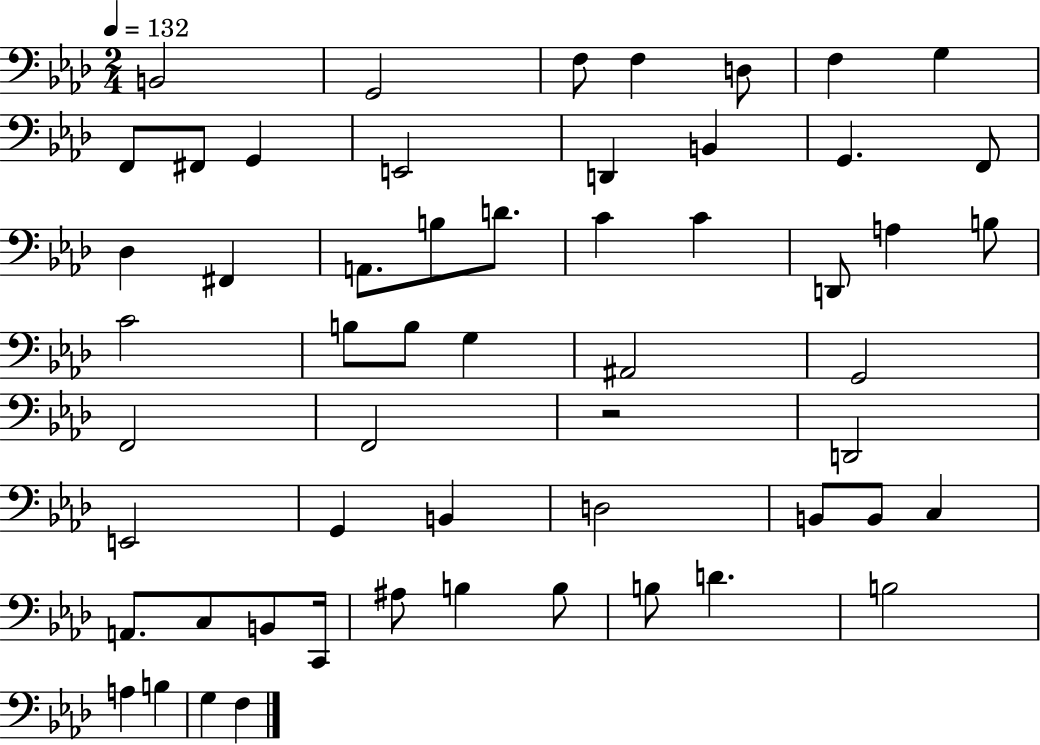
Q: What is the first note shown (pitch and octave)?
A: B2